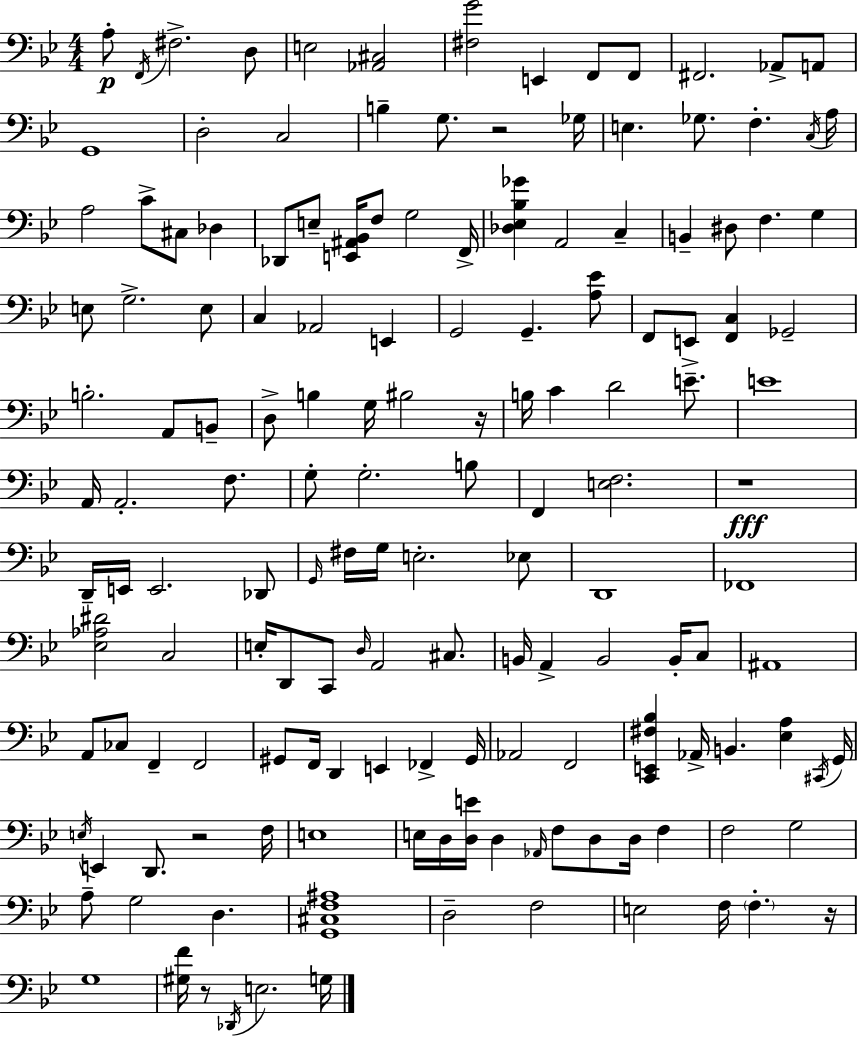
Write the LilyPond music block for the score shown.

{
  \clef bass
  \numericTimeSignature
  \time 4/4
  \key bes \major
  a8-.\p \acciaccatura { f,16 } fis2.-> d8 | e2 <aes, cis>2 | <fis g'>2 e,4 f,8 f,8 | fis,2. aes,8-> a,8 | \break g,1 | d2-. c2 | b4-- g8. r2 ges16 | e4. ges8. f4.-. \acciaccatura { c16 } a16 | \break a2 c'8-> cis8 des4 | des,8 e8-- <e, ais, bes,>16 f8 g2 f,16-> | <des ees bes ges'>4 a,2 c4-- | b,4-- dis8 f4. g4 | \break e8 g2.-> e8 | c4 aes,2 e,4 | g,2 g,4.-- <a ees'>8 | f,8 e,8-> <f, c>4 ges,2-- | \break b2.-. a,8 b,8-- | d8-> b4 g16 bis2 r16 | b16 c'4 d'2 e'8.-- | e'1 | \break a,16 a,2.-. f8. | g8-. g2.-. b8 | f,4 <e f>2. | r1\fff | \break d,16-- e,16 e,2. des,8 | \grace { g,16 } fis16 g16 e2.-. ees8 | d,1 | fes,1 | \break <ees aes dis'>2 c2 | e16-. d,8 c,8 \grace { d16 } a,2 cis8. | b,16 a,4-> b,2 b,16-. c8 | ais,1 | \break a,8 ces8 f,4-- f,2 | gis,8 f,16 d,4 e,4 fes,4-> gis,16 | aes,2 f,2 | <c, e, fis bes>4 aes,16-> b,4. <ees a>4 \acciaccatura { cis,16 } g,16 | \break \acciaccatura { e16 } e,4 d,8. r2 f16 | e1 | e16 d16 <d e'>16 d4 \grace { aes,16 } f8 d8 d16 f4 | f2 g2 | \break a8-- g2 d4. | <g, cis f ais>1 | d2-- f2 | e2 f16 \parenthesize f4.-. r16 | \break g1 | <gis f'>16 r8 \acciaccatura { des,16 } e2. g16 | \bar "|."
}